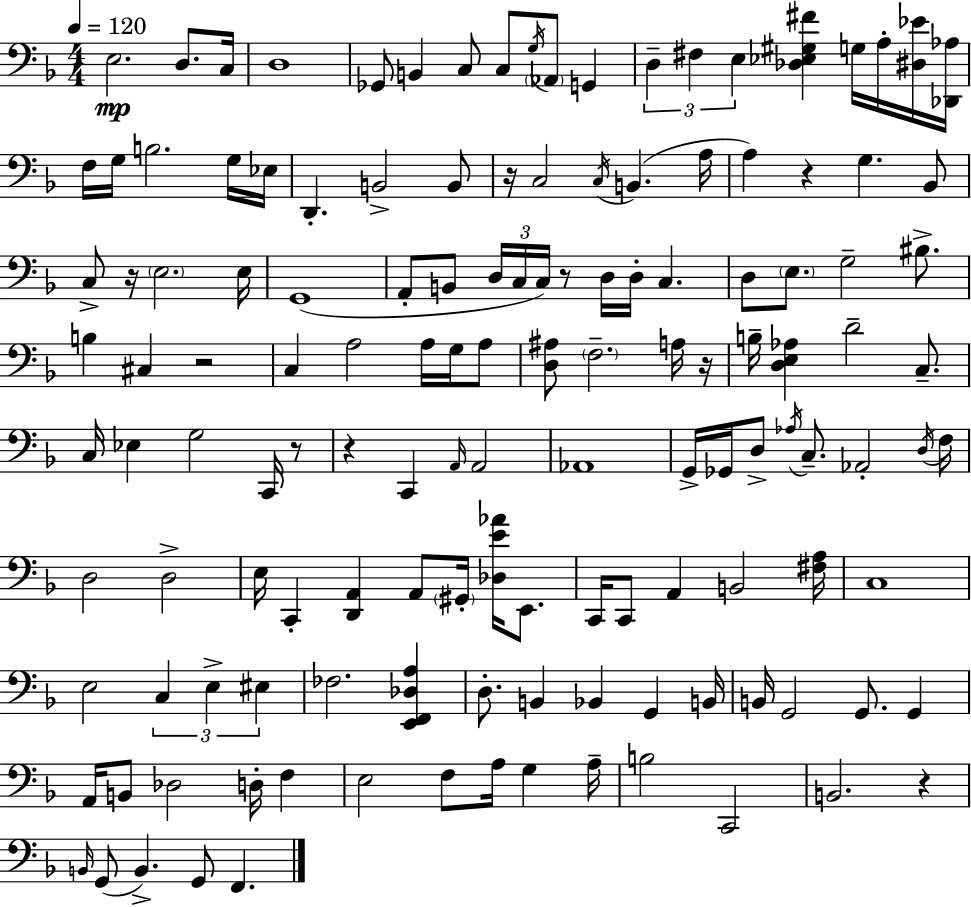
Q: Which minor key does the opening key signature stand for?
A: D minor